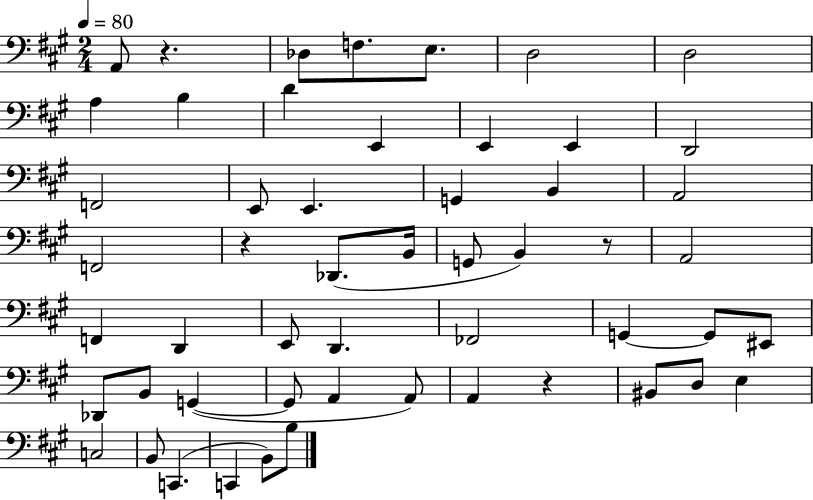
A2/e R/q. Db3/e F3/e. E3/e. D3/h D3/h A3/q B3/q D4/q E2/q E2/q E2/q D2/h F2/h E2/e E2/q. G2/q B2/q A2/h F2/h R/q Db2/e. B2/s G2/e B2/q R/e A2/h F2/q D2/q E2/e D2/q. Fb2/h G2/q G2/e E#2/e Db2/e B2/e G2/q G2/e A2/q A2/e A2/q R/q B#2/e D3/e E3/q C3/h B2/e C2/q. C2/q B2/e B3/e